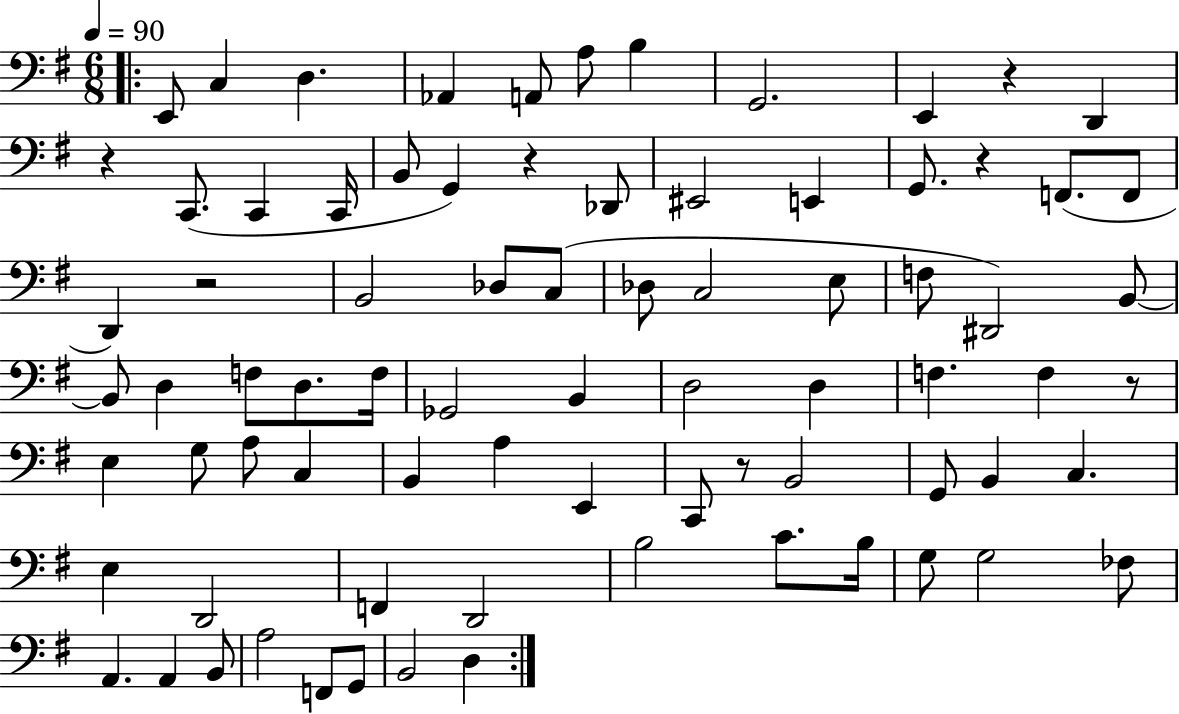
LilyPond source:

{
  \clef bass
  \numericTimeSignature
  \time 6/8
  \key g \major
  \tempo 4 = 90
  \repeat volta 2 { \bar ".|:" e,8 c4 d4. | aes,4 a,8 a8 b4 | g,2. | e,4 r4 d,4 | \break r4 c,8.( c,4 c,16 | b,8 g,4) r4 des,8 | eis,2 e,4 | g,8. r4 f,8.( f,8 | \break d,4) r2 | b,2 des8 c8( | des8 c2 e8 | f8 dis,2) b,8~ | \break b,8 d4 f8 d8. f16 | ges,2 b,4 | d2 d4 | f4. f4 r8 | \break e4 g8 a8 c4 | b,4 a4 e,4 | c,8 r8 b,2 | g,8 b,4 c4. | \break e4 d,2 | f,4 d,2 | b2 c'8. b16 | g8 g2 fes8 | \break a,4. a,4 b,8 | a2 f,8 g,8 | b,2 d4 | }
}